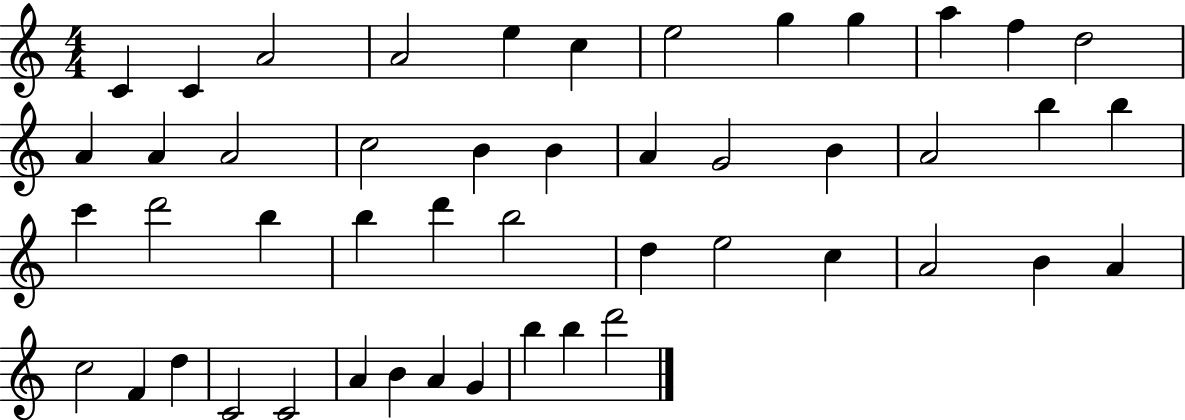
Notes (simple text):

C4/q C4/q A4/h A4/h E5/q C5/q E5/h G5/q G5/q A5/q F5/q D5/h A4/q A4/q A4/h C5/h B4/q B4/q A4/q G4/h B4/q A4/h B5/q B5/q C6/q D6/h B5/q B5/q D6/q B5/h D5/q E5/h C5/q A4/h B4/q A4/q C5/h F4/q D5/q C4/h C4/h A4/q B4/q A4/q G4/q B5/q B5/q D6/h